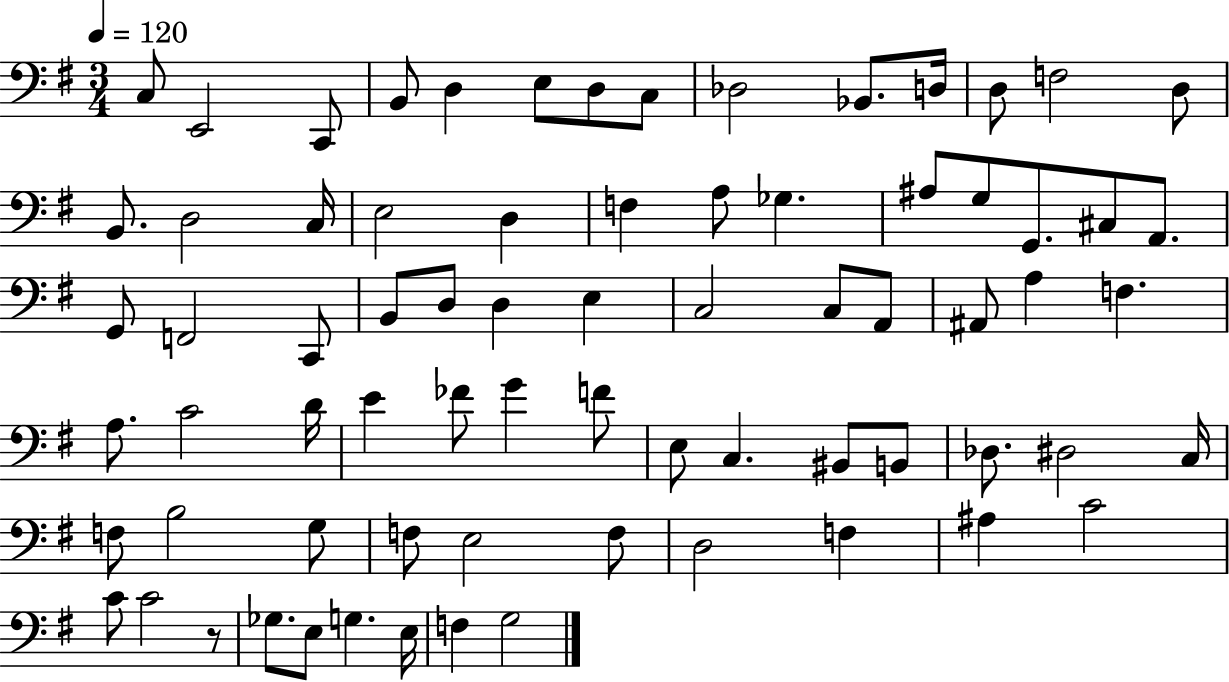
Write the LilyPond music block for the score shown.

{
  \clef bass
  \numericTimeSignature
  \time 3/4
  \key g \major
  \tempo 4 = 120
  c8 e,2 c,8 | b,8 d4 e8 d8 c8 | des2 bes,8. d16 | d8 f2 d8 | \break b,8. d2 c16 | e2 d4 | f4 a8 ges4. | ais8 g8 g,8. cis8 a,8. | \break g,8 f,2 c,8 | b,8 d8 d4 e4 | c2 c8 a,8 | ais,8 a4 f4. | \break a8. c'2 d'16 | e'4 fes'8 g'4 f'8 | e8 c4. bis,8 b,8 | des8. dis2 c16 | \break f8 b2 g8 | f8 e2 f8 | d2 f4 | ais4 c'2 | \break c'8 c'2 r8 | ges8. e8 g4. e16 | f4 g2 | \bar "|."
}